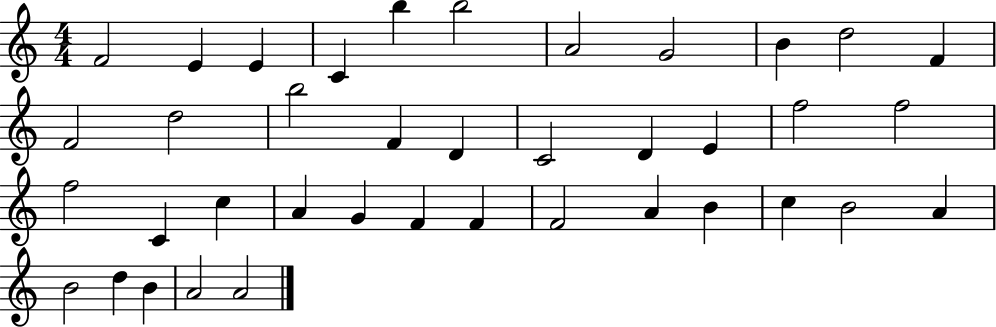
F4/h E4/q E4/q C4/q B5/q B5/h A4/h G4/h B4/q D5/h F4/q F4/h D5/h B5/h F4/q D4/q C4/h D4/q E4/q F5/h F5/h F5/h C4/q C5/q A4/q G4/q F4/q F4/q F4/h A4/q B4/q C5/q B4/h A4/q B4/h D5/q B4/q A4/h A4/h